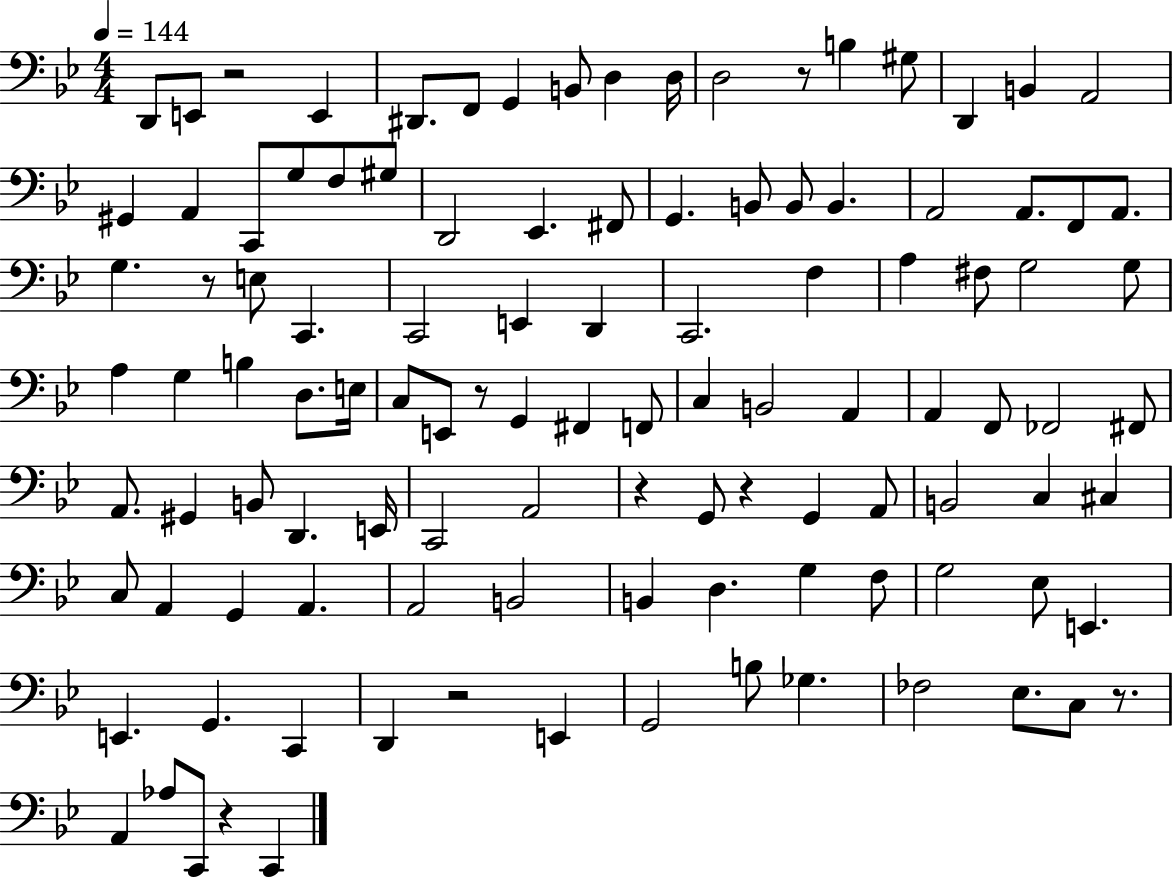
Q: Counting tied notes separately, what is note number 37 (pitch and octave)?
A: E2